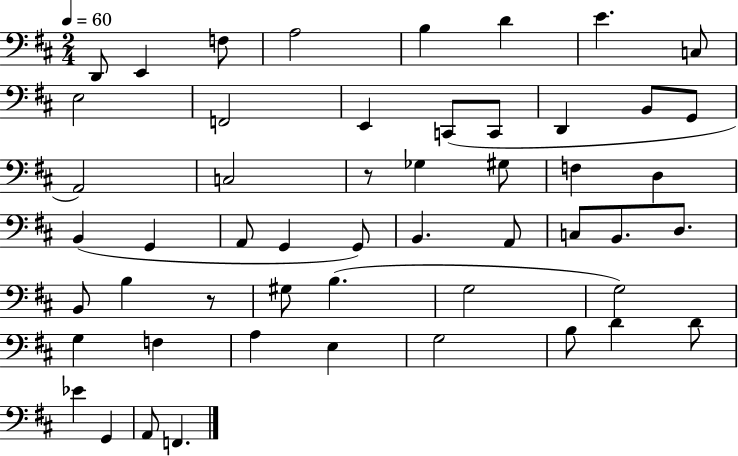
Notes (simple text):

D2/e E2/q F3/e A3/h B3/q D4/q E4/q. C3/e E3/h F2/h E2/q C2/e C2/e D2/q B2/e G2/e A2/h C3/h R/e Gb3/q G#3/e F3/q D3/q B2/q G2/q A2/e G2/q G2/e B2/q. A2/e C3/e B2/e. D3/e. B2/e B3/q R/e G#3/e B3/q. G3/h G3/h G3/q F3/q A3/q E3/q G3/h B3/e D4/q D4/e Eb4/q G2/q A2/e F2/q.